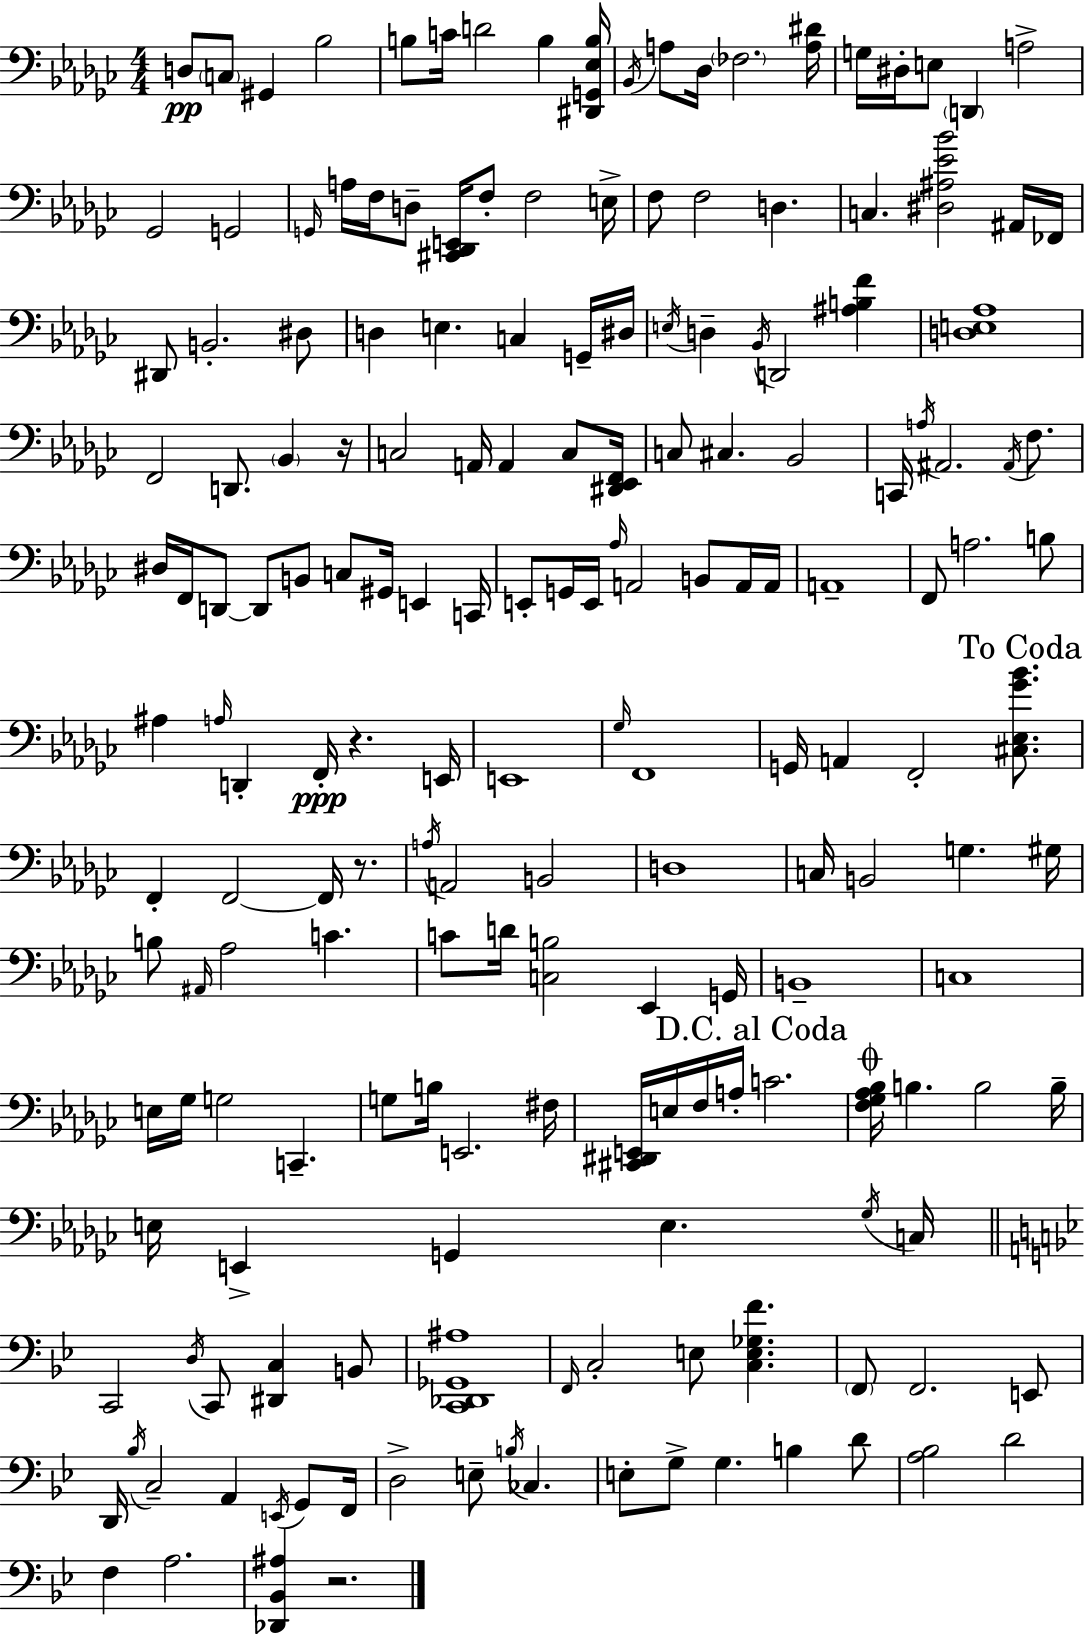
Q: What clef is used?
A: bass